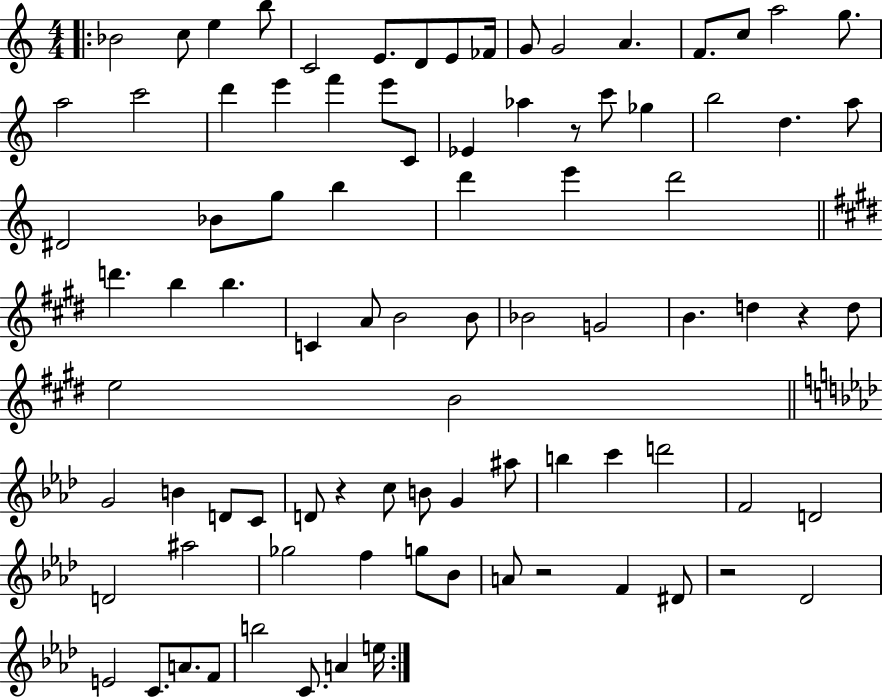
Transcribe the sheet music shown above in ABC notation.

X:1
T:
M:4/4
L:1/8
K:C
|: _B4 c e2 =b | C4 E3/2 D E _F/2 | G G4 A3 | F3/2 c a4 g3/2 |
a4 c'4 | d'2 e'2 f'2 e' C | _E2 _a2 z c' _g2 | b4 d3 a |
^D4 _B g =b2 | d'2 e'2 d'4 ||
K:E
=d'3 b2 b3 | =C2 A B4 B | _B4 =G4 | B3 =d2 z2 =d |
e4 B4 ||
K:Fm
G4 =B2 =D C | =D z2 c =B G2 ^a | =b2 c'2 =d'4 | F4 =D4 |
=D4 ^a4 | _g4 f2 =g B | =A z4 F2 ^D | z4 D4 |
=E4 C3/2 =A3/2 F | =b4 C3/2 =A2 =e/2 :|